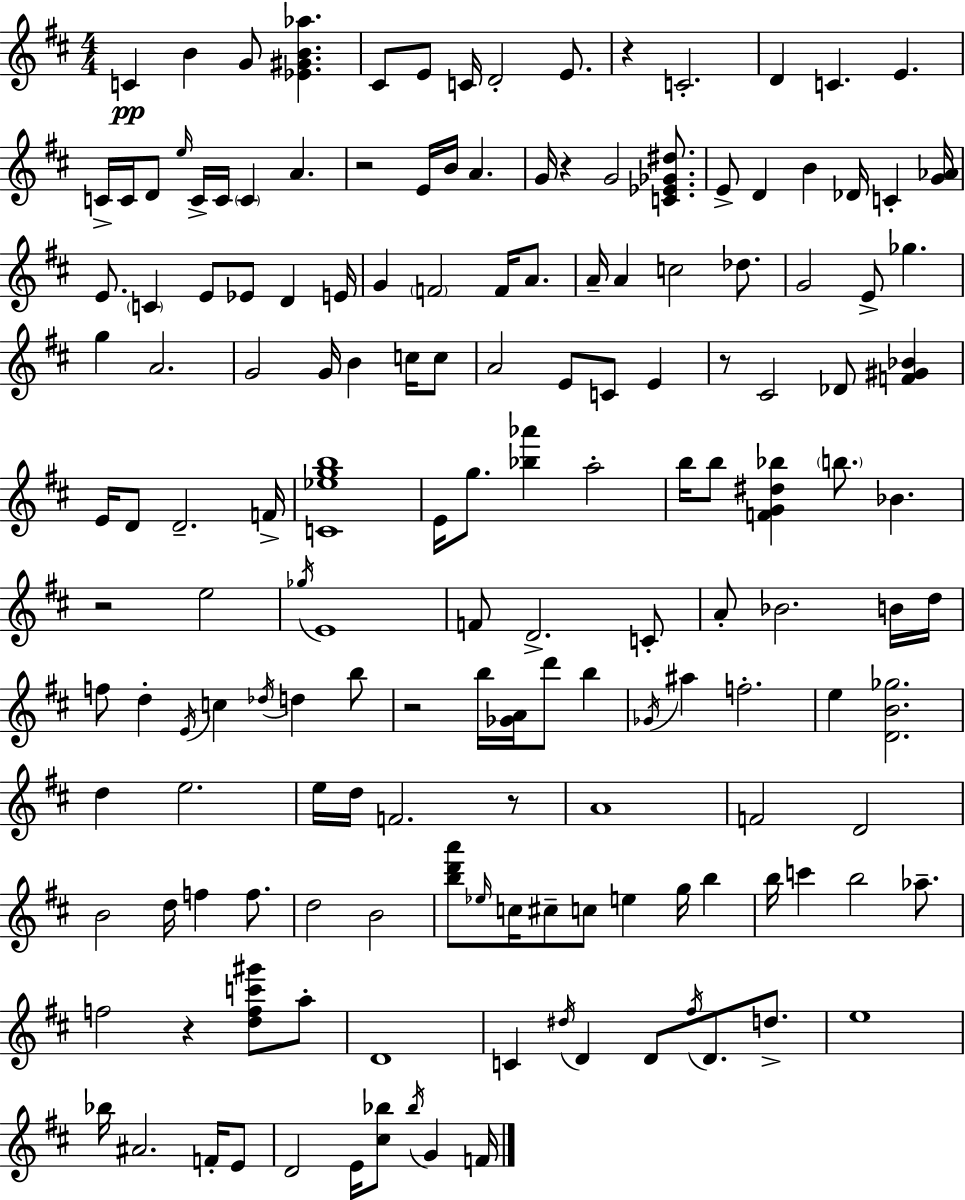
C4/q B4/q G4/e [Eb4,G#4,B4,Ab5]/q. C#4/e E4/e C4/s D4/h E4/e. R/q C4/h. D4/q C4/q. E4/q. C4/s C4/s D4/e {E5/s} C4/s C4/s C4/q A4/q. R/h E4/s B4/s A4/q. G4/s R/q G4/h [C4,Eb4,Gb4,D#5]/e. E4/e D4/q B4/q Db4/s C4/q [G4,Ab4]/s E4/e. C4/q E4/e Eb4/e D4/q E4/s G4/q F4/h F4/s A4/e. A4/s A4/q C5/h Db5/e. G4/h E4/e Gb5/q. G5/q A4/h. G4/h G4/s B4/q C5/s C5/e A4/h E4/e C4/e E4/q R/e C#4/h Db4/e [F4,G#4,Bb4]/q E4/s D4/e D4/h. F4/s [C4,Eb5,G5,B5]/w E4/s G5/e. [Bb5,Ab6]/q A5/h B5/s B5/e [F4,G4,D#5,Bb5]/q B5/e. Bb4/q. R/h E5/h {Gb5/s} E4/w F4/e D4/h. C4/e A4/e Bb4/h. B4/s D5/s F5/e D5/q {E4/s} C5/q {Db5/s} D5/q B5/e R/h B5/s [Gb4,A4]/s D6/e B5/q {Gb4/s} A#5/q F5/h. E5/q [D4,B4,Gb5]/h. D5/q E5/h. E5/s D5/s F4/h. R/e A4/w F4/h D4/h B4/h D5/s F5/q F5/e. D5/h B4/h [B5,D6,A6]/e {Eb5/s} C5/s C#5/e C5/e E5/q G5/s B5/q B5/s C6/q B5/h Ab5/e. F5/h R/q [D5,F5,C6,G#6]/e A5/e D4/w C4/q {D#5/s} D4/q D4/e {F#5/s} D4/e. D5/e. E5/w Bb5/s A#4/h. F4/s E4/e D4/h E4/s [C#5,Bb5]/e {Bb5/s} G4/q F4/s